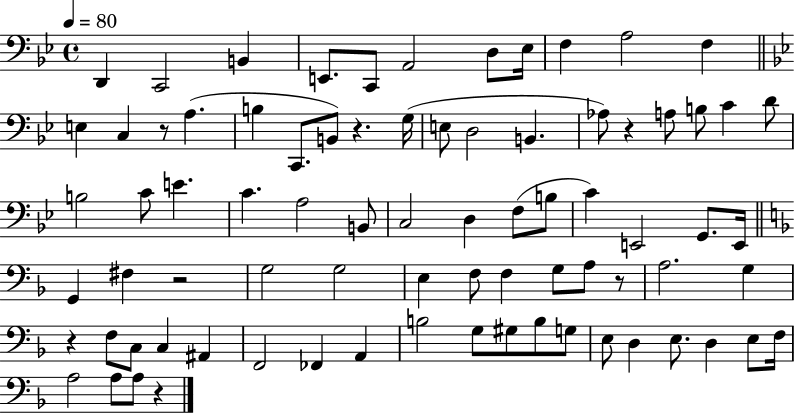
X:1
T:
M:C
L:1/8
Q:1/4=80
K:Bb clef=bass
D,,2 C,,4 =B,,2 | =E,,3/2 C,, A,,4 D, _E,/2 | F,2 A,4 F,2 ||
K:Gm clef=bass
=E,2 C,2 z (A,3 | =B,2 C,,3/2 =B,,) z3 (G,/2 | =E, D,4 =B,,3 | _A,) z2 =A, =B, C2 D |
=B,4 C =E3 | C3 A,4 =B,, | C,4 D,2 (F, =B, | C2) =E,,4 G,,3/2 =E,,/2 ||
K:Dm clef=bass
G,,2 ^F,2 z4 | G,4 G,4 | E,2 F, F,2 G, A, z | A,6 G,2 |
z2 F, C, C,2 ^A,,2 | F,,4 _F,,2 A,,2 | =B,4 G, ^G, =B, =G, | E, D,2 E,3/2 D,2 E, F,/2 |
A,4 A, A, z2 |]